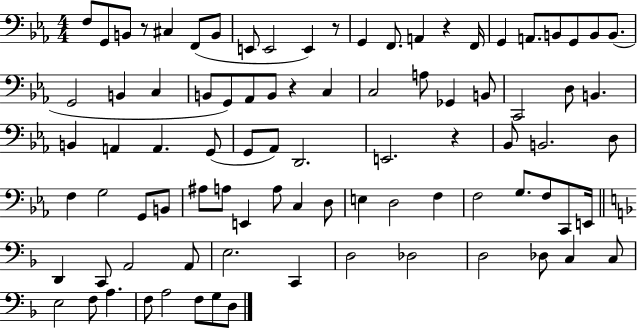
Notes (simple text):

F3/e G2/e B2/e R/e C#3/q F2/e B2/e E2/e E2/h E2/q R/e G2/q F2/e. A2/q R/q F2/s G2/q A2/e. B2/e G2/e B2/e B2/e. G2/h B2/q C3/q B2/e G2/e Ab2/e B2/e R/q C3/q C3/h A3/e Gb2/q B2/e C2/h D3/e B2/q. B2/q A2/q A2/q. G2/e G2/e Ab2/e D2/h. E2/h. R/q Bb2/e B2/h. D3/e F3/q G3/h G2/e B2/e A#3/e A3/e E2/q A3/e C3/q D3/e E3/q D3/h F3/q F3/h G3/e. F3/e C2/e E2/s D2/q C2/e A2/h A2/e E3/h. C2/q D3/h Db3/h D3/h Db3/e C3/q C3/e E3/h F3/e A3/q. F3/e A3/h F3/e G3/e D3/e